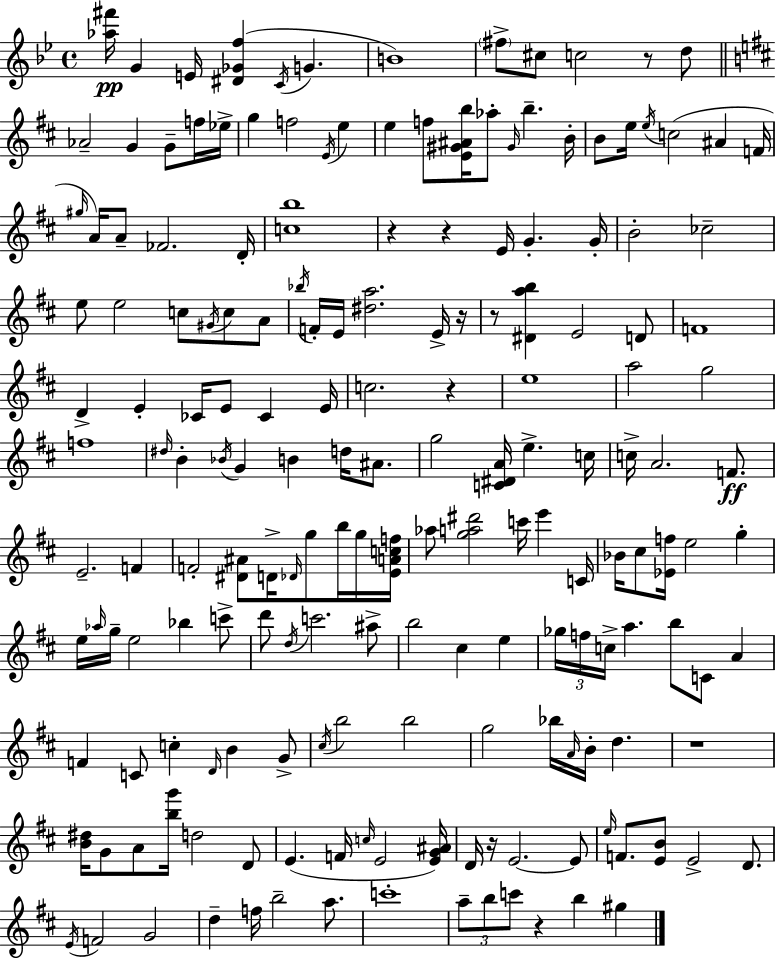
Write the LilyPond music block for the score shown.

{
  \clef treble
  \time 4/4
  \defaultTimeSignature
  \key g \minor
  <aes'' fis'''>16\pp g'4 e'16 <dis' ges' f''>4( \acciaccatura { c'16 } g'4. | b'1) | \parenthesize fis''8-> cis''8 c''2 r8 d''8 | \bar "||" \break \key d \major aes'2-- g'4 g'8-- f''16 ees''16-> | g''4 f''2 \acciaccatura { e'16 } e''4 | e''4 f''8 <e' gis' ais' b''>16 aes''8-. \grace { gis'16 } b''4.-- b'16-. | b'8 e''16 \acciaccatura { e''16 }( c''2 ais'4 f'16 | \break \grace { gis''16 }) a'16 a'8-- fes'2. d'16-. | <c'' b''>1 | r4 r4 e'16 g'4.-. g'16-. | b'2-. ces''2-- | \break e''8 e''2 c''8 \acciaccatura { gis'16 } c''8 a'8 | \acciaccatura { bes''16 } f'16-. e'16 <dis'' a''>2. e'16-> r16 | r8 <dis' a'' b''>4 e'2 d'8 | f'1 | \break d'4-> e'4-. ces'16 e'8 ces'4 e'16 | c''2. r4 | e''1 | a''2 g''2 | \break f''1 | \grace { dis''16 } b'4-. \acciaccatura { bes'16 } g'4 b'4 d''16 ais'8. | g''2 <c' dis' a'>16 e''4.-> c''16 | c''16-> a'2. f'8.\ff | \break e'2.-- f'4 | f'2-. <dis' ais'>8 d'16-> \grace { des'16 } g''8 b''16 g''16 <e' a' c'' f''>16 | aes''8 <g'' a'' dis'''>2 c'''16 e'''4 c'16 | bes'16 cis''8 <ees' f''>16 e''2 g''4-. | \break e''16 \grace { aes''16 } g''16-- e''2 bes''4 c'''8-> | d'''8 \acciaccatura { d''16 } c'''2. ais''8-> | b''2 cis''4 e''4 | \tuplet 3/2 { ges''16 f''16 c''16-> } a''4. b''8 c'8 a'4 | \break f'4 c'8 c''4-. \grace { d'16 } b'4 g'8-> | \acciaccatura { cis''16 } b''2 b''2 | g''2 bes''16 \grace { a'16 } b'16-. d''4. | r1 | \break <b' dis''>16 g'8 a'8 <b'' g'''>16 d''2 d'8 | e'4.( f'16 \grace { c''16 } e'2 <e' g' ais'>16) | d'16 r16 e'2.~ e'8 | \grace { e''16 } f'8. <e' b'>8 e'2-> d'8. | \break \acciaccatura { e'16 } f'2 g'2 | d''4-- f''16 b''2-- a''8. | c'''1-. | \tuplet 3/2 { a''8-- b''8 c'''8 } r4 b''4 gis''4 | \break \bar "|."
}